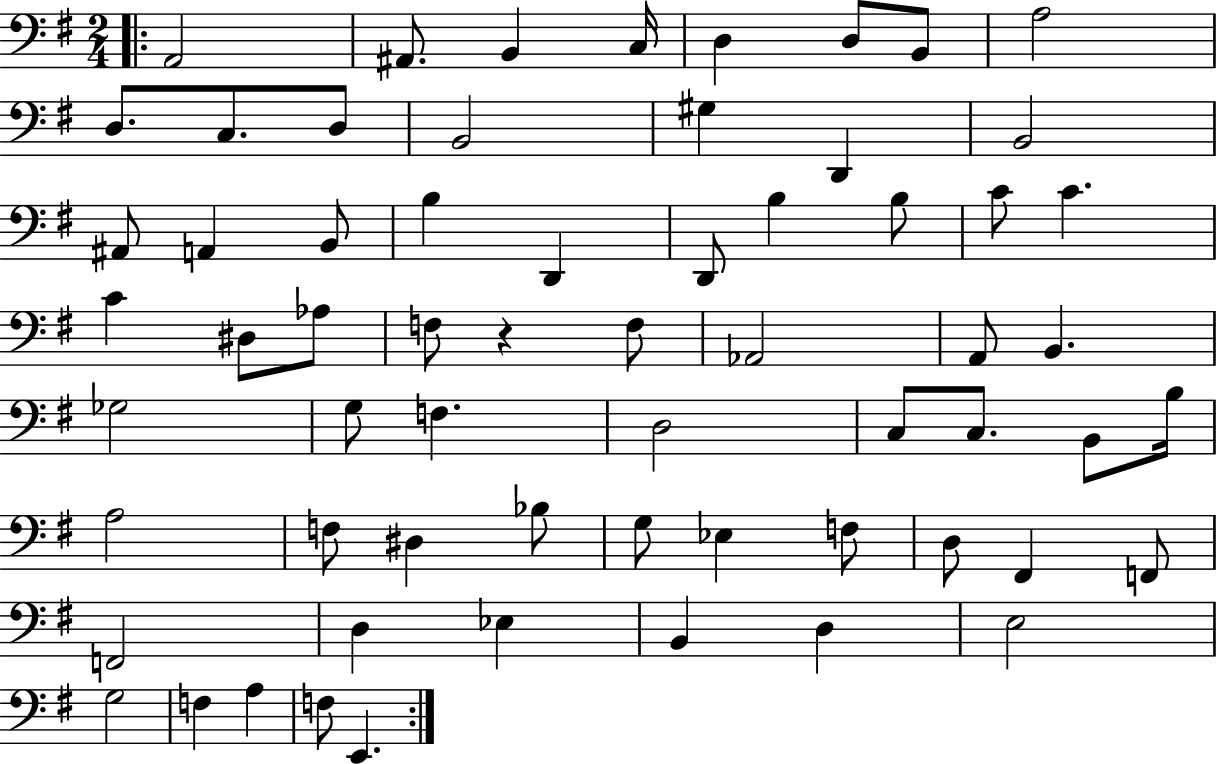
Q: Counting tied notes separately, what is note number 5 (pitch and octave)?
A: D3